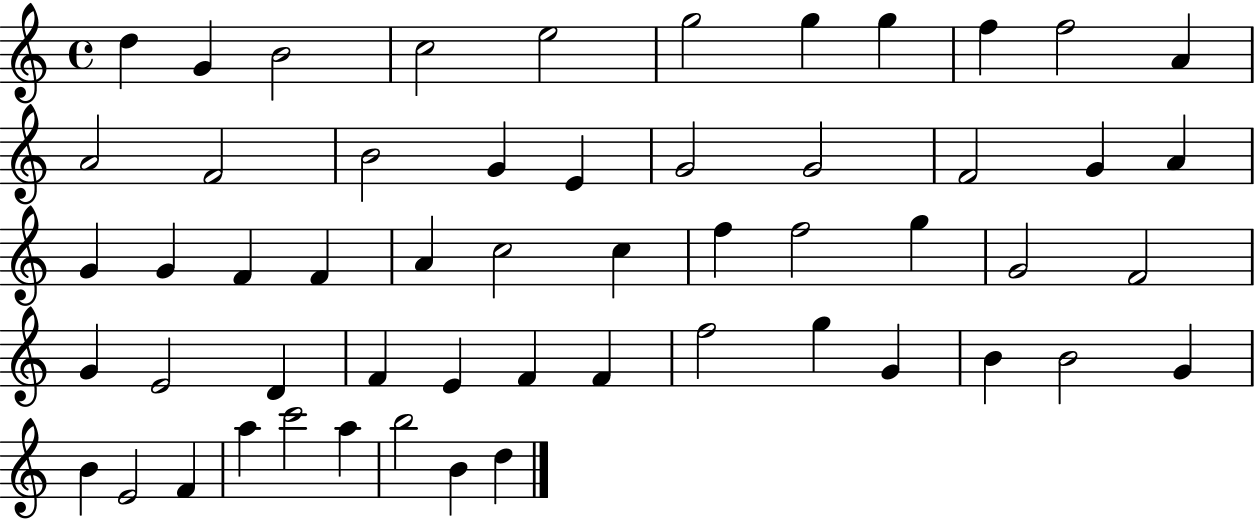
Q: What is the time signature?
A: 4/4